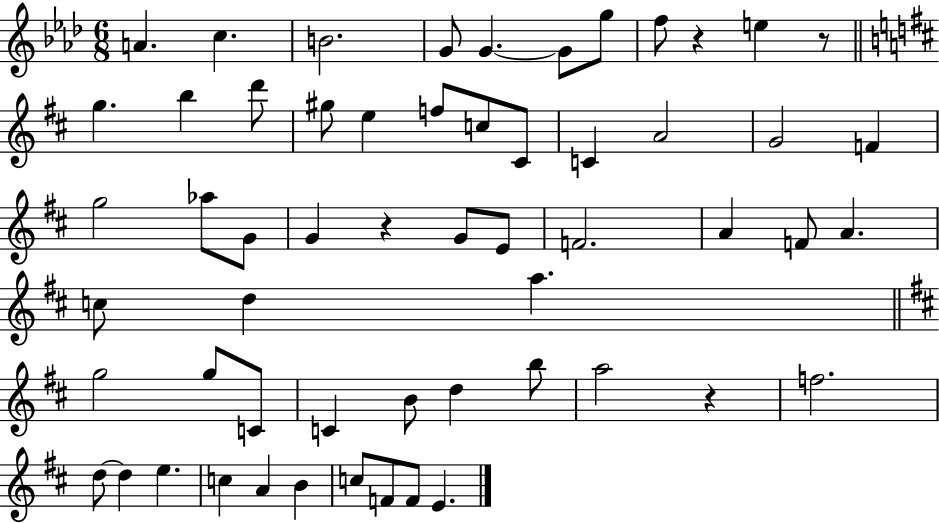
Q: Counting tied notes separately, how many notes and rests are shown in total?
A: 57